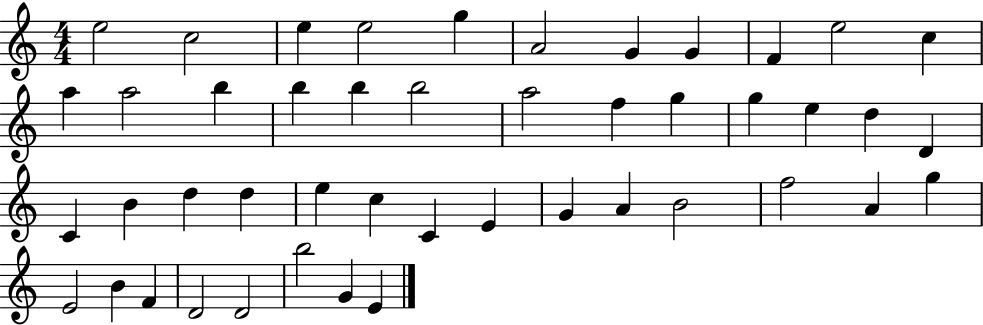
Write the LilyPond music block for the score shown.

{
  \clef treble
  \numericTimeSignature
  \time 4/4
  \key c \major
  e''2 c''2 | e''4 e''2 g''4 | a'2 g'4 g'4 | f'4 e''2 c''4 | \break a''4 a''2 b''4 | b''4 b''4 b''2 | a''2 f''4 g''4 | g''4 e''4 d''4 d'4 | \break c'4 b'4 d''4 d''4 | e''4 c''4 c'4 e'4 | g'4 a'4 b'2 | f''2 a'4 g''4 | \break e'2 b'4 f'4 | d'2 d'2 | b''2 g'4 e'4 | \bar "|."
}